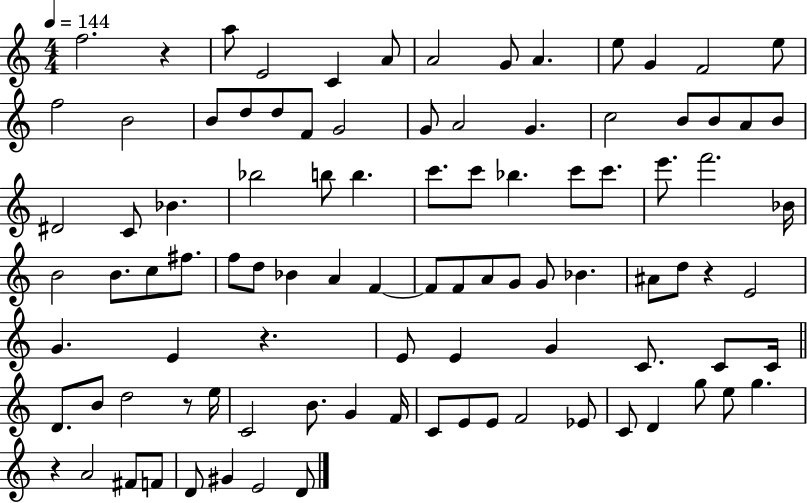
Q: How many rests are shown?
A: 5